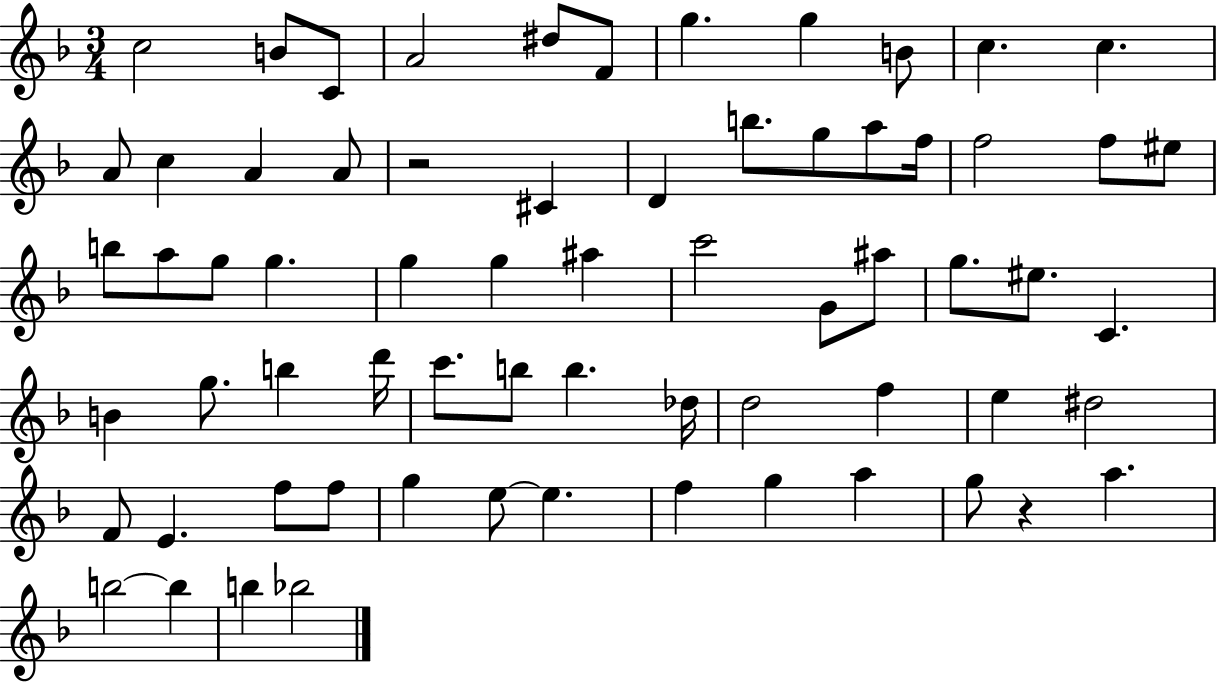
C5/h B4/e C4/e A4/h D#5/e F4/e G5/q. G5/q B4/e C5/q. C5/q. A4/e C5/q A4/q A4/e R/h C#4/q D4/q B5/e. G5/e A5/e F5/s F5/h F5/e E#5/e B5/e A5/e G5/e G5/q. G5/q G5/q A#5/q C6/h G4/e A#5/e G5/e. E#5/e. C4/q. B4/q G5/e. B5/q D6/s C6/e. B5/e B5/q. Db5/s D5/h F5/q E5/q D#5/h F4/e E4/q. F5/e F5/e G5/q E5/e E5/q. F5/q G5/q A5/q G5/e R/q A5/q. B5/h B5/q B5/q Bb5/h